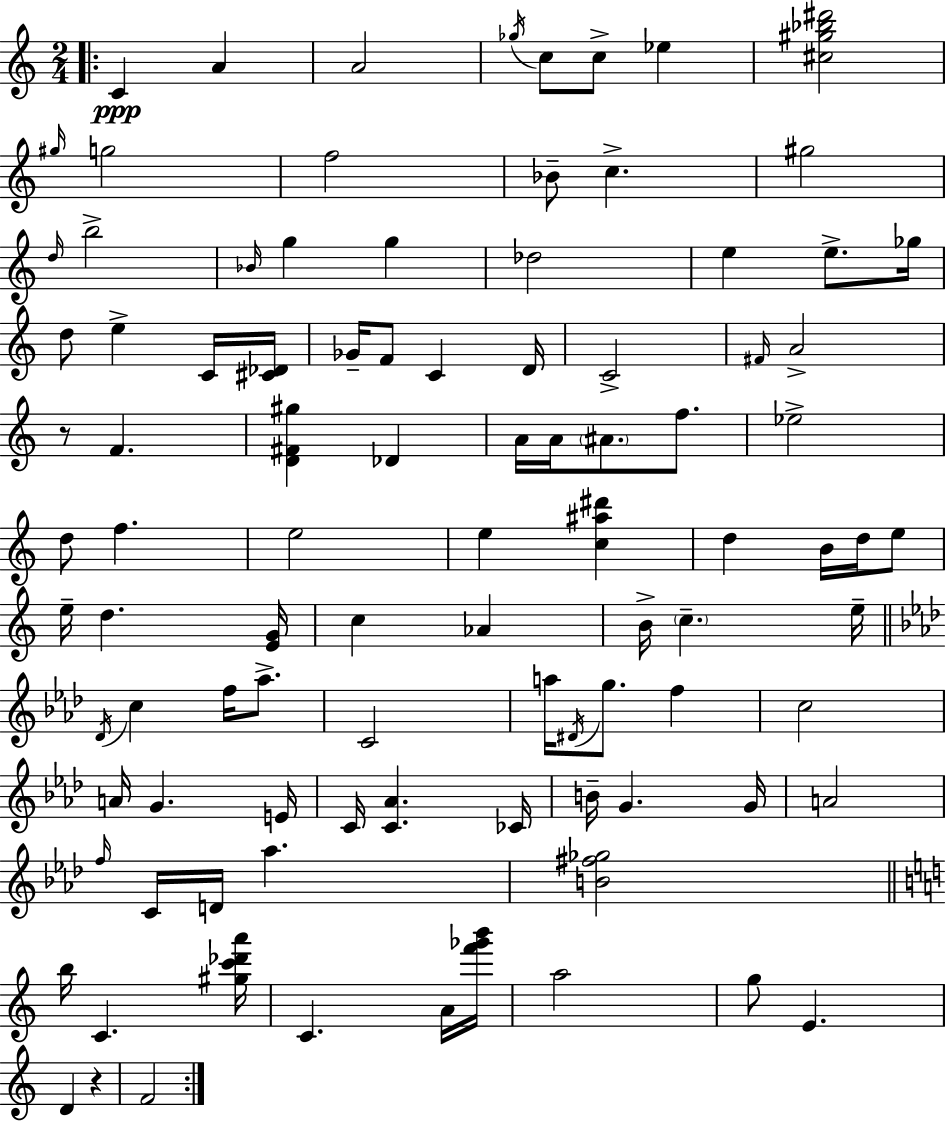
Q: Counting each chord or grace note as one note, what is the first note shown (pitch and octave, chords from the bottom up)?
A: C4